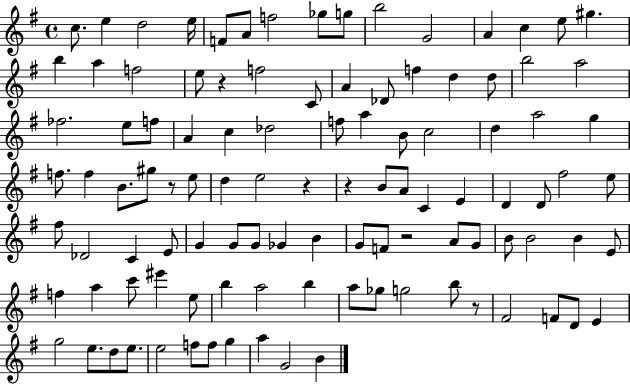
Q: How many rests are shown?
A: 6